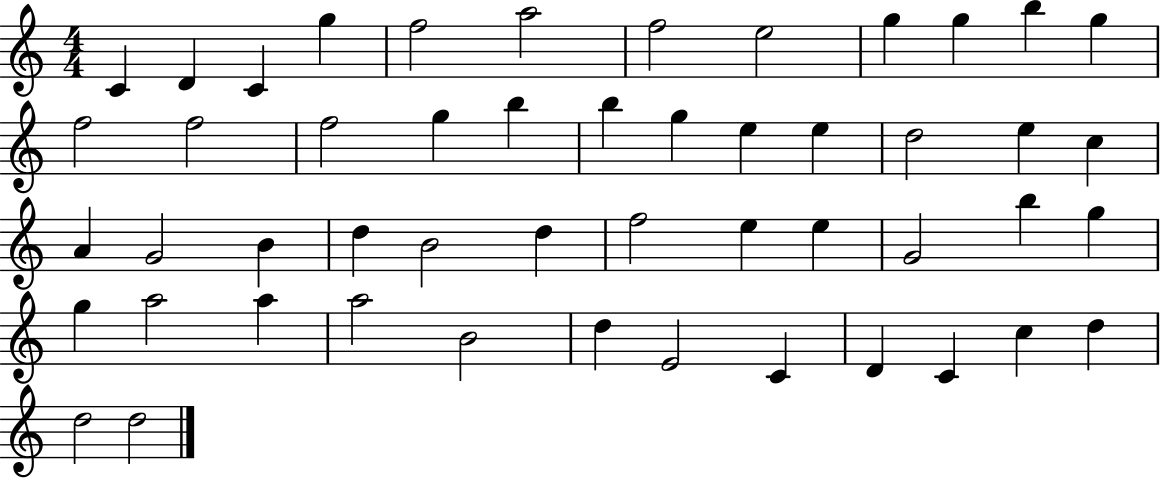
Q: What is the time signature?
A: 4/4